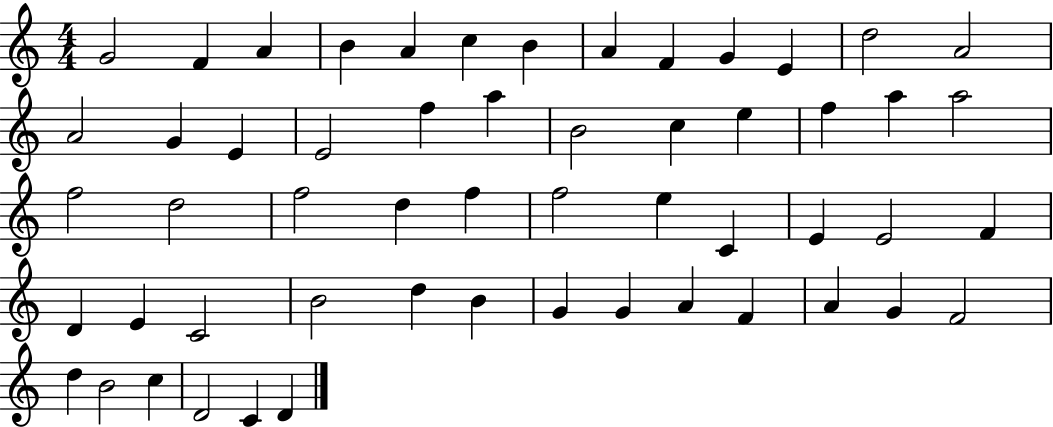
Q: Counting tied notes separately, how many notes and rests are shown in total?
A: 55